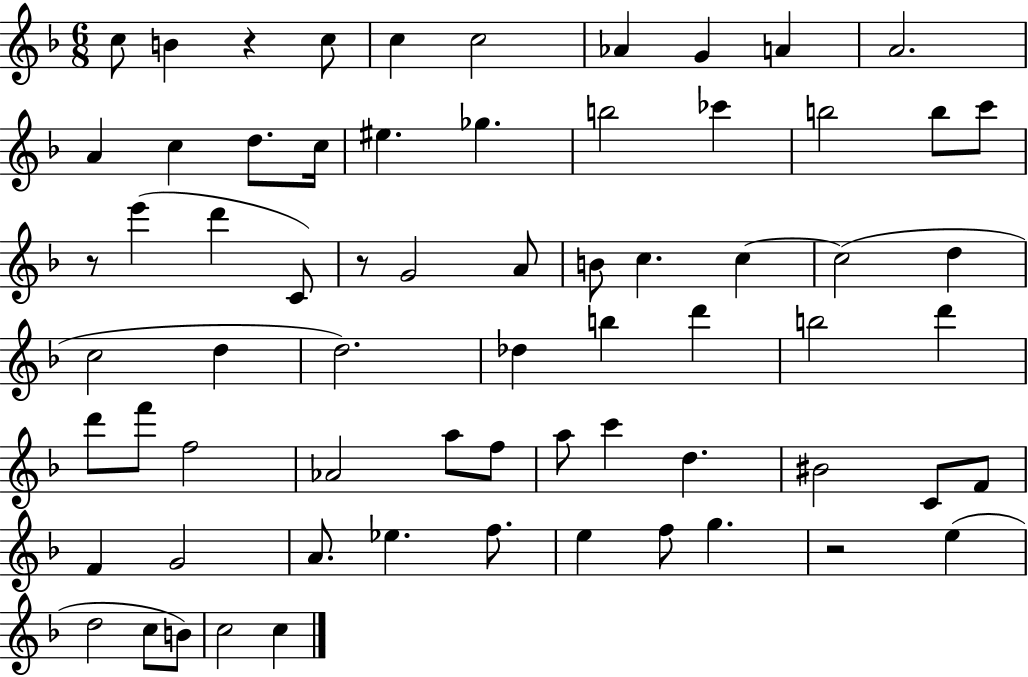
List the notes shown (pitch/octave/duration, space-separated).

C5/e B4/q R/q C5/e C5/q C5/h Ab4/q G4/q A4/q A4/h. A4/q C5/q D5/e. C5/s E#5/q. Gb5/q. B5/h Cb6/q B5/h B5/e C6/e R/e E6/q D6/q C4/e R/e G4/h A4/e B4/e C5/q. C5/q C5/h D5/q C5/h D5/q D5/h. Db5/q B5/q D6/q B5/h D6/q D6/e F6/e F5/h Ab4/h A5/e F5/e A5/e C6/q D5/q. B#4/h C4/e F4/e F4/q G4/h A4/e. Eb5/q. F5/e. E5/q F5/e G5/q. R/h E5/q D5/h C5/e B4/e C5/h C5/q